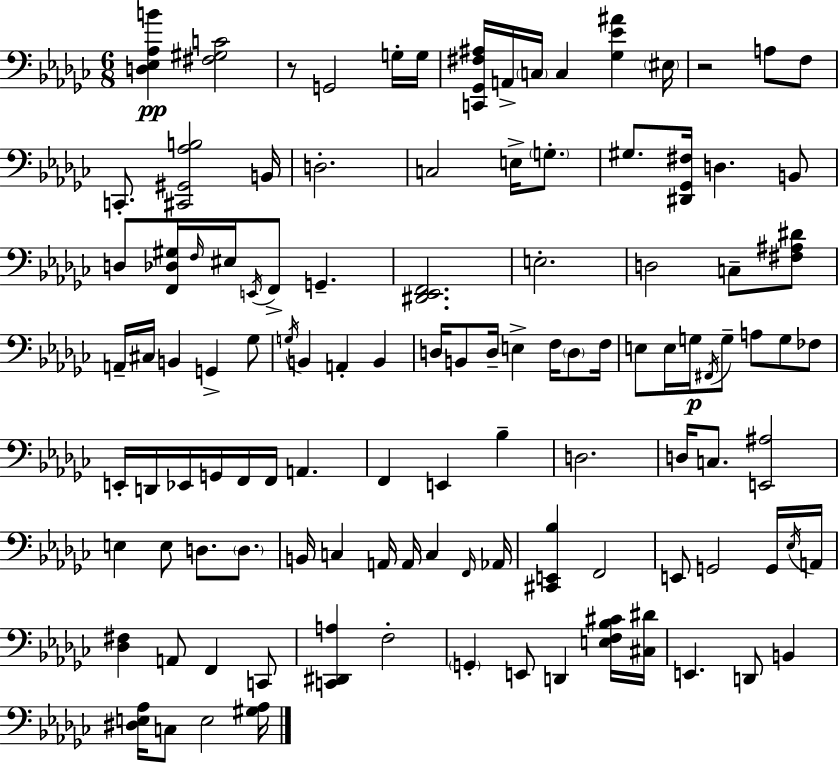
[D3,Eb3,Ab3,B4]/q [F#3,G#3,C4]/h R/e G2/h G3/s G3/s [C2,Gb2,F#3,A#3]/s A2/s C3/s C3/q [Gb3,Eb4,A#4]/q E#3/s R/h A3/e F3/e C2/e. [C#2,G#2,Ab3,B3]/h B2/s D3/h. C3/h E3/s G3/e. G#3/e. [D#2,Gb2,F#3]/s D3/q. B2/e D3/e [F2,Db3,G#3]/s {F3/s} E#3/s {E2/s} F2/e G2/q. [D#2,Eb2,F2]/h. E3/h. D3/h C3/e [F#3,A#3,D#4]/e A2/s C#3/s B2/q G2/q Gb3/e {G3/s} B2/q A2/q B2/q D3/s B2/e D3/s E3/q F3/s D3/e F3/s E3/e E3/s G3/s {F#2/s} G3/e A3/e G3/e Fb3/e E2/s D2/s Eb2/s G2/s F2/s F2/s A2/q. F2/q E2/q Bb3/q D3/h. D3/s C3/e. [E2,A#3]/h E3/q E3/e D3/e. D3/e. B2/s C3/q A2/s A2/s C3/q {F2/s} Ab2/s [C#2,E2,Bb3]/q F2/h E2/e G2/h G2/s {Eb3/s} A2/s [Db3,F#3]/q A2/e F2/q C2/e [C2,D#2,A3]/q F3/h G2/q E2/e D2/q [E3,F3,Bb3,C#4]/s [C#3,D#4]/s E2/q. D2/e B2/q [D#3,E3,Ab3]/s C3/e E3/h [G#3,Ab3]/s